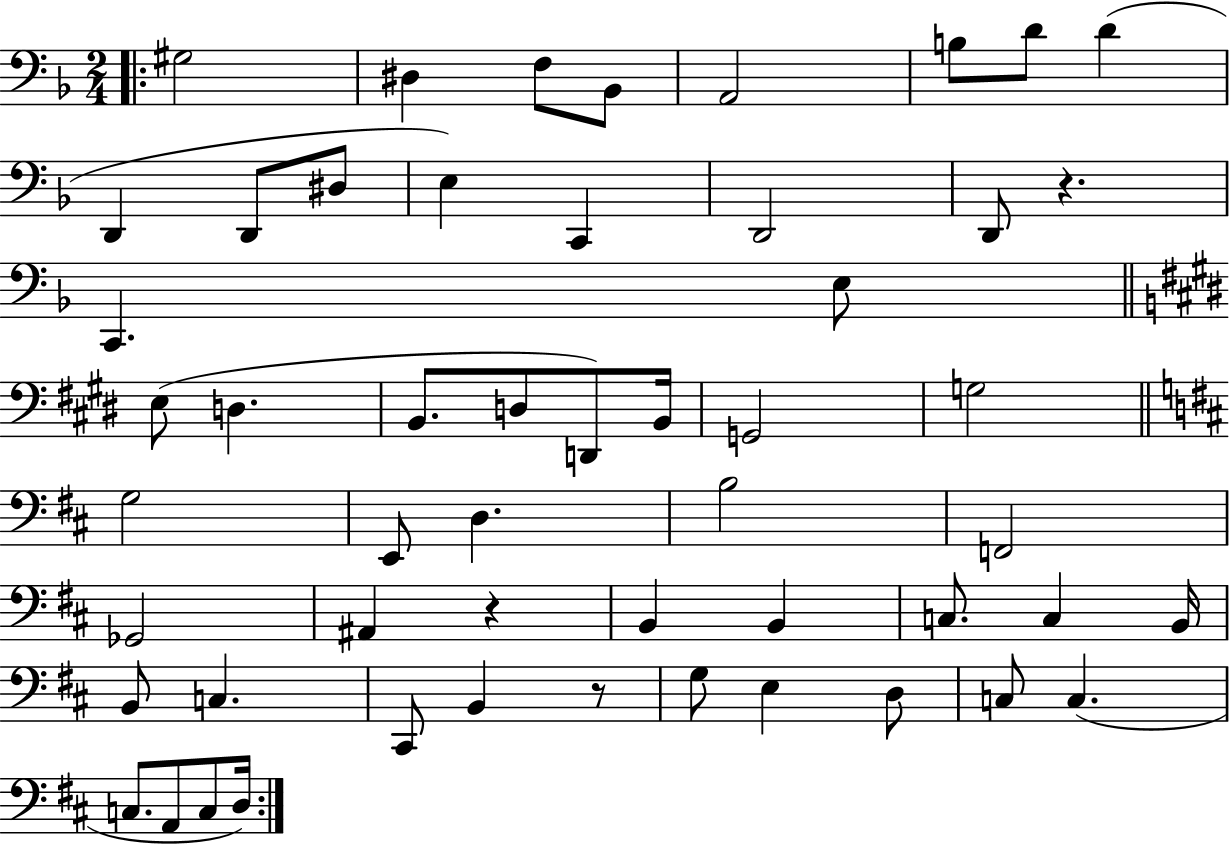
X:1
T:
M:2/4
L:1/8
K:F clef=bass
|: ^G,4 | ^D,2 F, B,, | A,,4 | =B, D (D2 |
D,,2 D,, ^D, | E,2) C,,2 | D,,4 | D,, z3 |
C,,3 E, ||
K:E clef=bass
(E, =D,3 | B,,3/2 =D, =D,,) B,,/2 | =G,,4 | =G,4 ||
K:D clef=bass
G,4 | E,, D,3 | B,4 | =F,,4 |
_G,,4 | ^A,,2 z2 | B,,2 B,,2 | =C,3/2 =C,2 B,,/2 |
B,, =C,3 | C,, B,,2 z | G, E,2 D, | =C, (=C,3 |
=C,3/2 A,, =C, D,/2) :|